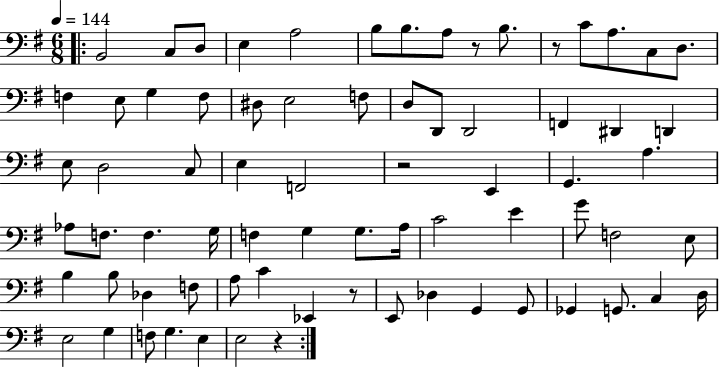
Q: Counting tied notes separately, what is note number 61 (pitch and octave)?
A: C3